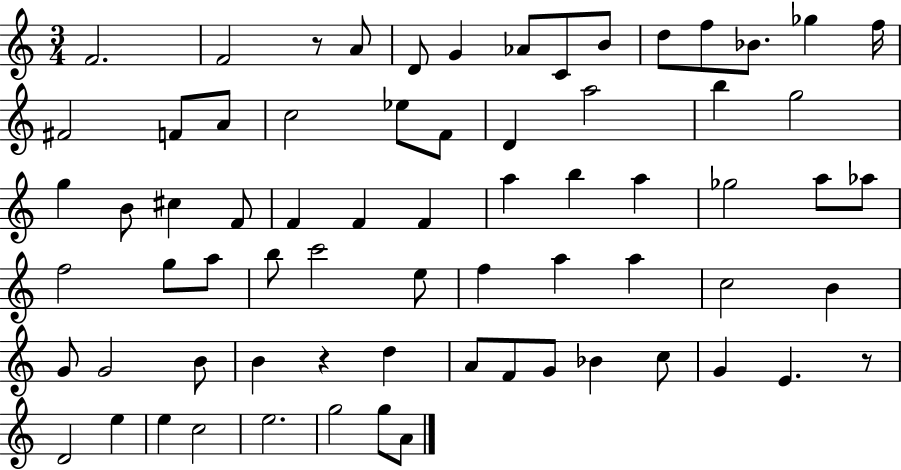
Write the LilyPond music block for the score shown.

{
  \clef treble
  \numericTimeSignature
  \time 3/4
  \key c \major
  f'2. | f'2 r8 a'8 | d'8 g'4 aes'8 c'8 b'8 | d''8 f''8 bes'8. ges''4 f''16 | \break fis'2 f'8 a'8 | c''2 ees''8 f'8 | d'4 a''2 | b''4 g''2 | \break g''4 b'8 cis''4 f'8 | f'4 f'4 f'4 | a''4 b''4 a''4 | ges''2 a''8 aes''8 | \break f''2 g''8 a''8 | b''8 c'''2 e''8 | f''4 a''4 a''4 | c''2 b'4 | \break g'8 g'2 b'8 | b'4 r4 d''4 | a'8 f'8 g'8 bes'4 c''8 | g'4 e'4. r8 | \break d'2 e''4 | e''4 c''2 | e''2. | g''2 g''8 a'8 | \break \bar "|."
}